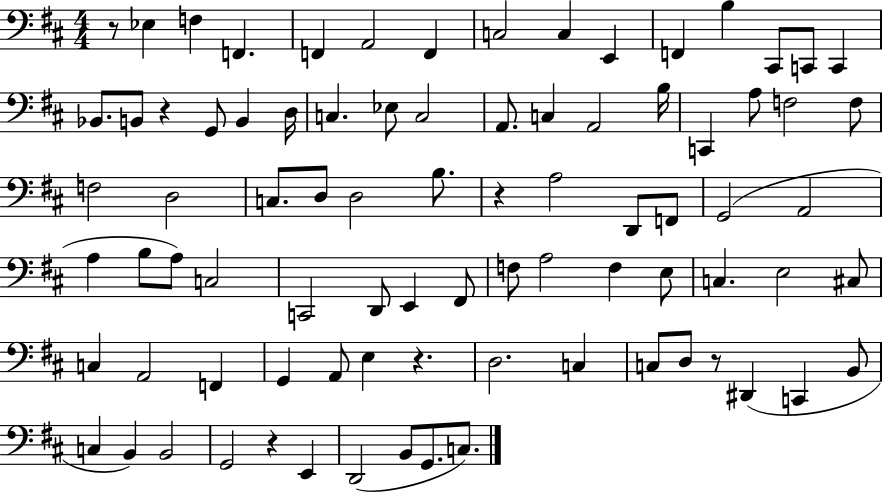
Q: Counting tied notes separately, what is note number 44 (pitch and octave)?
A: A3